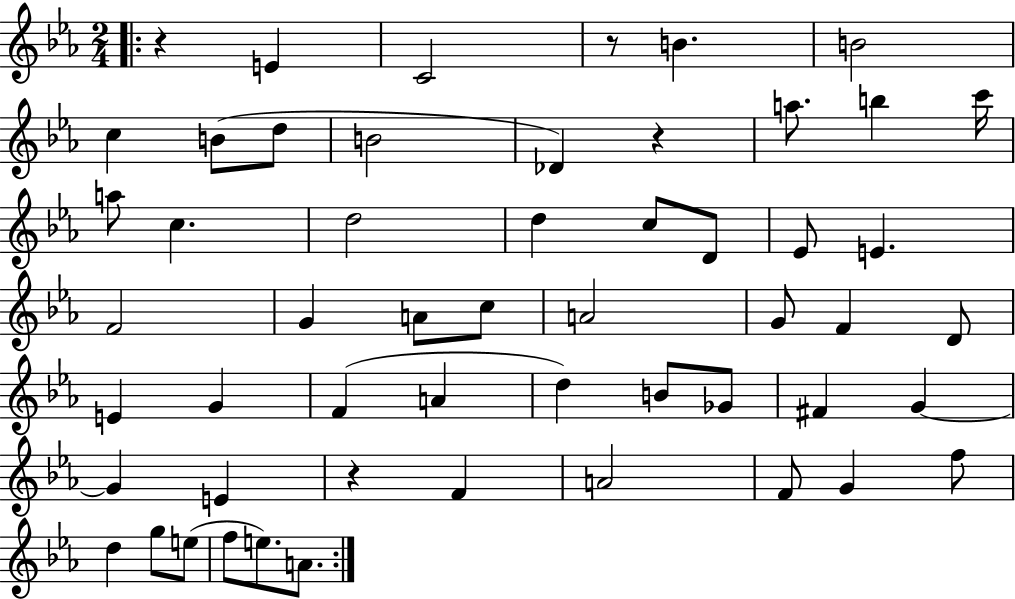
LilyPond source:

{
  \clef treble
  \numericTimeSignature
  \time 2/4
  \key ees \major
  \repeat volta 2 { \bar ".|:" r4 e'4 | c'2 | r8 b'4. | b'2 | \break c''4 b'8( d''8 | b'2 | des'4) r4 | a''8. b''4 c'''16 | \break a''8 c''4. | d''2 | d''4 c''8 d'8 | ees'8 e'4. | \break f'2 | g'4 a'8 c''8 | a'2 | g'8 f'4 d'8 | \break e'4 g'4 | f'4( a'4 | d''4) b'8 ges'8 | fis'4 g'4~ | \break g'4 e'4 | r4 f'4 | a'2 | f'8 g'4 f''8 | \break d''4 g''8 e''8( | f''8 e''8.) a'8. | }
}